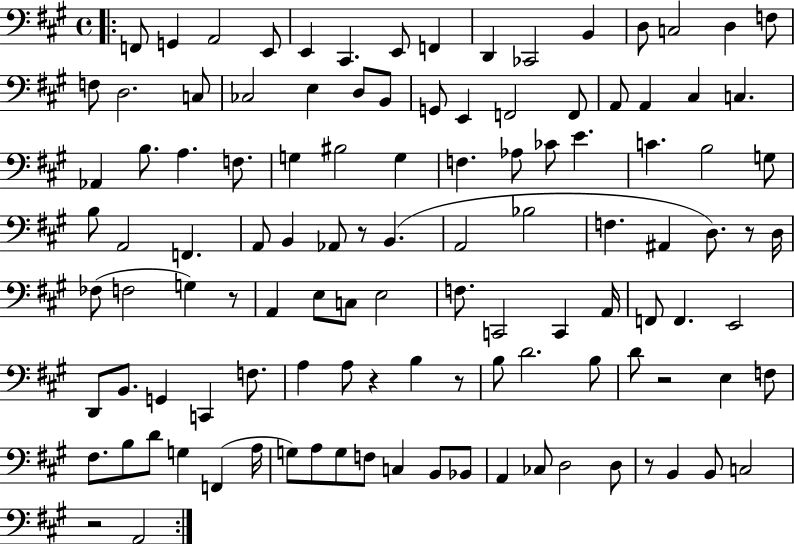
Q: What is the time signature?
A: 4/4